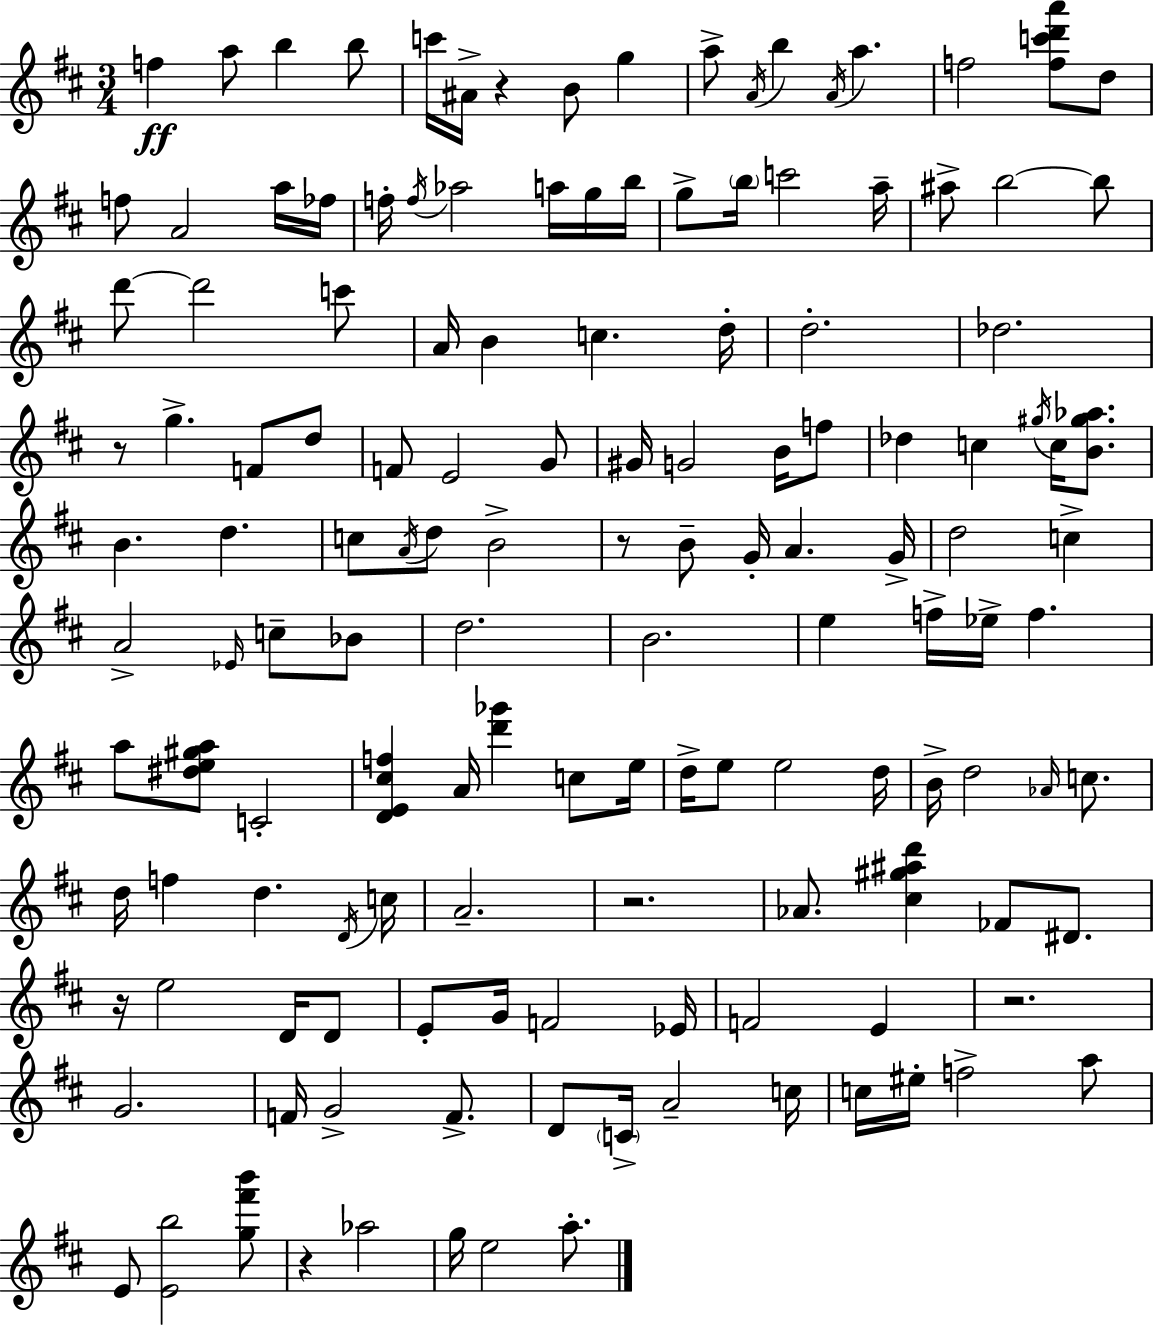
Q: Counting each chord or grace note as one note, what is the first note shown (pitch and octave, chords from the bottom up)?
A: F5